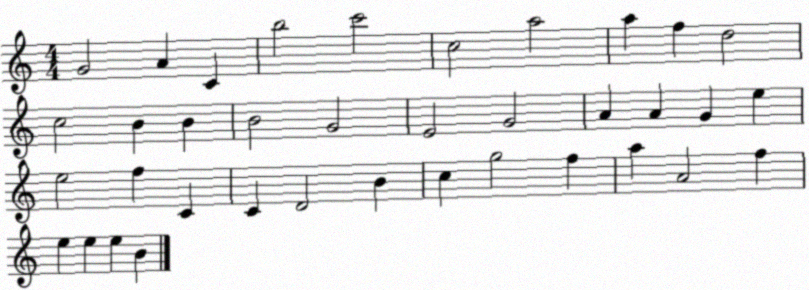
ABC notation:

X:1
T:
M:4/4
L:1/8
K:C
G4 A2 C2 | b4 c'4 | c4 a4 | a2 f2 d4 |
c4 B2 B2 | B4 G4 | E4 G4 | A2 A2 G2 e2 |
e4 f2 C2 | C2 D4 B2 | c2 g4 f2 | a2 A4 f2 |
e2 e2 e2 B2 |]